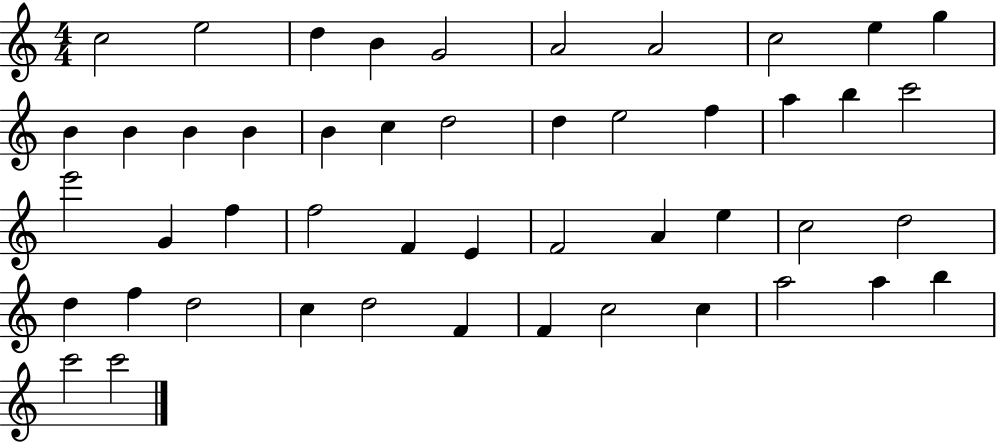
C5/h E5/h D5/q B4/q G4/h A4/h A4/h C5/h E5/q G5/q B4/q B4/q B4/q B4/q B4/q C5/q D5/h D5/q E5/h F5/q A5/q B5/q C6/h E6/h G4/q F5/q F5/h F4/q E4/q F4/h A4/q E5/q C5/h D5/h D5/q F5/q D5/h C5/q D5/h F4/q F4/q C5/h C5/q A5/h A5/q B5/q C6/h C6/h